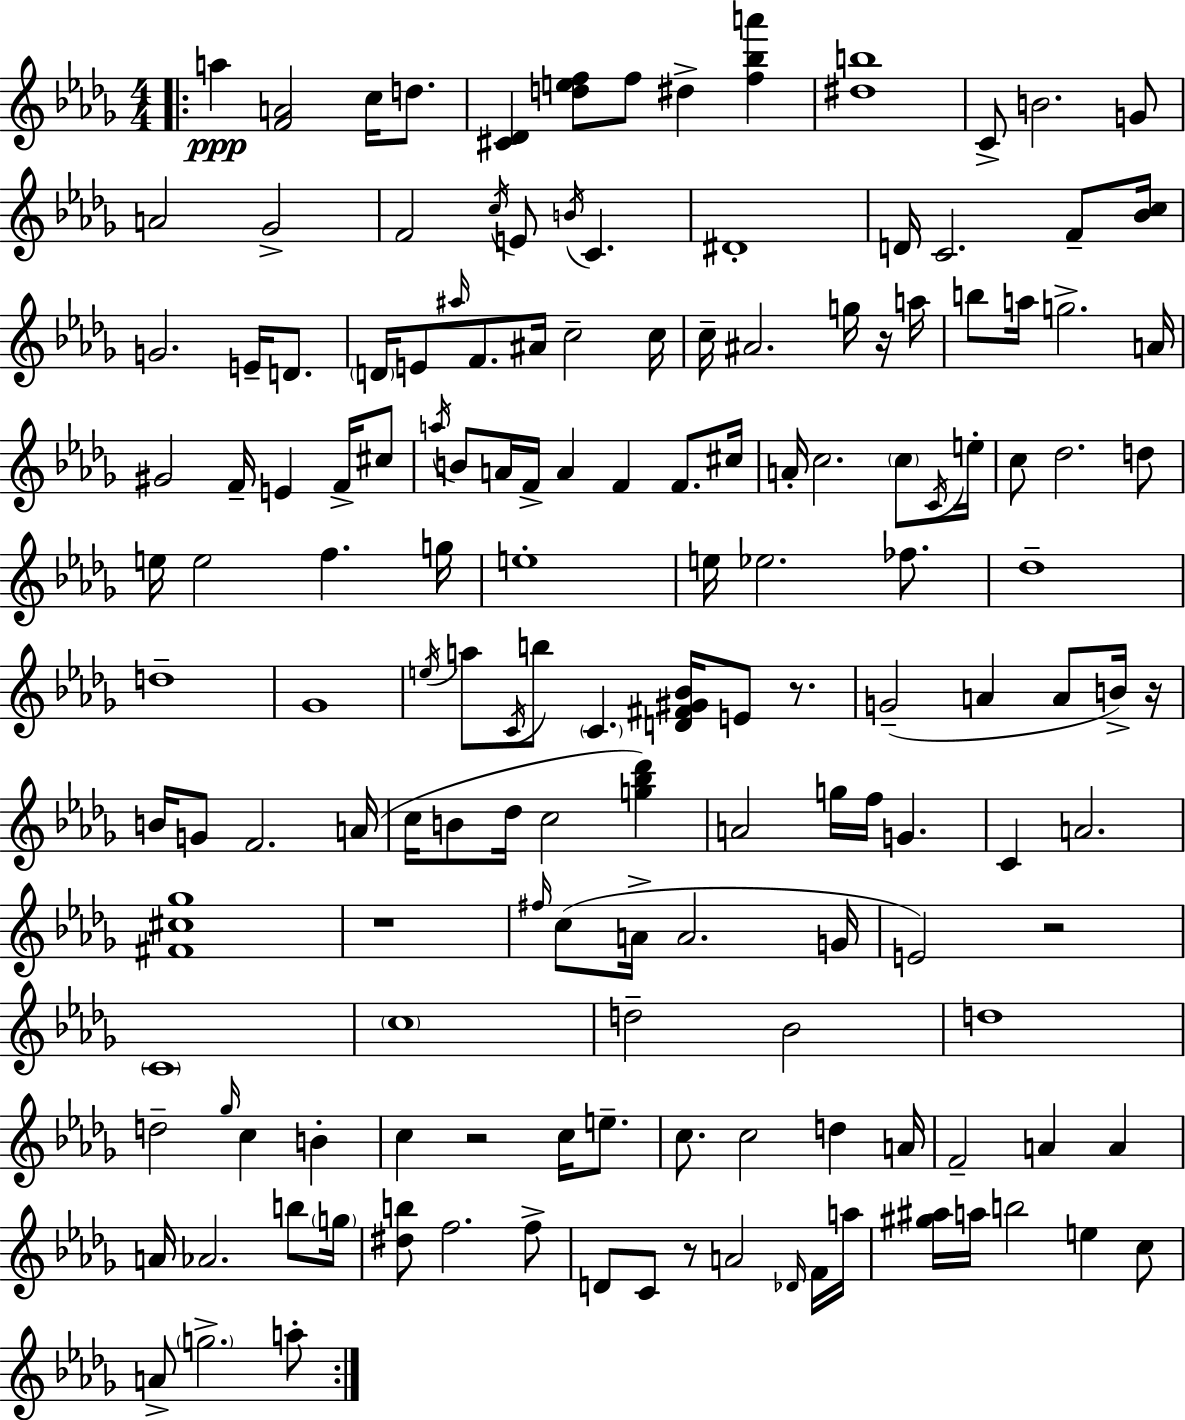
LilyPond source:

{
  \clef treble
  \numericTimeSignature
  \time 4/4
  \key bes \minor
  \repeat volta 2 { \bar ".|:" a''4\ppp <f' a'>2 c''16 d''8. | <cis' des'>4 <d'' e'' f''>8 f''8 dis''4-> <f'' bes'' a'''>4 | <dis'' b''>1 | c'8-> b'2. g'8 | \break a'2 ges'2-> | f'2 \acciaccatura { c''16 } e'8 \acciaccatura { b'16 } c'4. | dis'1-. | d'16 c'2. f'8-- <bes' c''>16 | \break g'2. e'16-- d'8. | \parenthesize d'16 e'8 \grace { ais''16 } f'8. ais'16 c''2-- c''16 | c''16-- ais'2. g''16 r16 a''16 | b''8 a''16 g''2.-> a'16 | \break gis'2 f'16-- e'4 f'16-> cis''8 | \acciaccatura { a''16 } b'8 a'16 f'16-> a'4 f'4 f'8. cis''16 | a'16-. c''2. \parenthesize c''8 \acciaccatura { c'16 } e''16-. | c''8 des''2. d''8 | \break e''16 e''2 f''4. g''16 | e''1-. | e''16 ees''2. fes''8. | des''1-- | \break d''1-- | ges'1 | \acciaccatura { e''16 } a''8 \acciaccatura { c'16 } b''8 \parenthesize c'4. <d' fis' gis' bes'>16 e'8 r8. | g'2--( a'4 a'8 b'16->) r16 | \break b'16 g'8 f'2. a'16( | c''16 b'8 des''16 c''2 <g'' bes'' des'''>4) | a'2 g''16 f''16 g'4. | c'4 a'2. | \break <fis' cis'' ges''>1 | r1 | \grace { fis''16 }( c''8 a'16-> a'2. g'16 | e'2) r2 | \break \parenthesize c'1 | \parenthesize c''1 | d''2-- bes'2 | d''1 | \break d''2-- \grace { ges''16 } c''4 b'4-. | c''4 r2 c''16 e''8.-- | c''8. c''2 d''4 a'16 | f'2-- a'4 a'4 | \break a'16 aes'2. b''8 \parenthesize g''16 | <dis'' b''>8 f''2. f''8-> | d'8 c'8 r8 a'2 \grace { des'16 } f'16 a''16 | <gis'' ais''>16 a''16 b''2 e''4 c''8 | \break a'8-> \parenthesize g''2.-> a''8-. | }
}